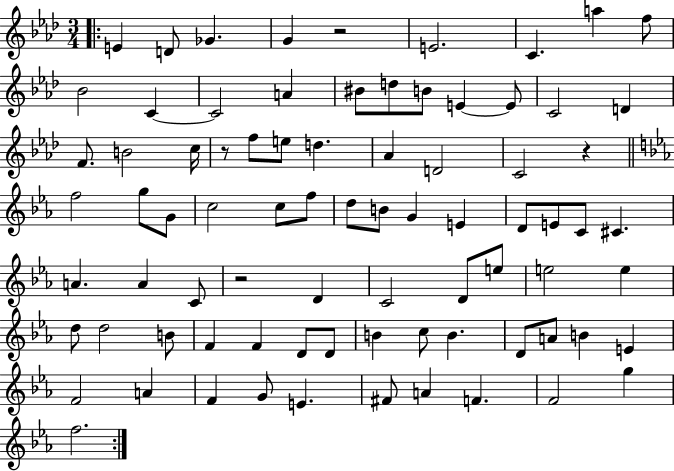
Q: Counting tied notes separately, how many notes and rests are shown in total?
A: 80